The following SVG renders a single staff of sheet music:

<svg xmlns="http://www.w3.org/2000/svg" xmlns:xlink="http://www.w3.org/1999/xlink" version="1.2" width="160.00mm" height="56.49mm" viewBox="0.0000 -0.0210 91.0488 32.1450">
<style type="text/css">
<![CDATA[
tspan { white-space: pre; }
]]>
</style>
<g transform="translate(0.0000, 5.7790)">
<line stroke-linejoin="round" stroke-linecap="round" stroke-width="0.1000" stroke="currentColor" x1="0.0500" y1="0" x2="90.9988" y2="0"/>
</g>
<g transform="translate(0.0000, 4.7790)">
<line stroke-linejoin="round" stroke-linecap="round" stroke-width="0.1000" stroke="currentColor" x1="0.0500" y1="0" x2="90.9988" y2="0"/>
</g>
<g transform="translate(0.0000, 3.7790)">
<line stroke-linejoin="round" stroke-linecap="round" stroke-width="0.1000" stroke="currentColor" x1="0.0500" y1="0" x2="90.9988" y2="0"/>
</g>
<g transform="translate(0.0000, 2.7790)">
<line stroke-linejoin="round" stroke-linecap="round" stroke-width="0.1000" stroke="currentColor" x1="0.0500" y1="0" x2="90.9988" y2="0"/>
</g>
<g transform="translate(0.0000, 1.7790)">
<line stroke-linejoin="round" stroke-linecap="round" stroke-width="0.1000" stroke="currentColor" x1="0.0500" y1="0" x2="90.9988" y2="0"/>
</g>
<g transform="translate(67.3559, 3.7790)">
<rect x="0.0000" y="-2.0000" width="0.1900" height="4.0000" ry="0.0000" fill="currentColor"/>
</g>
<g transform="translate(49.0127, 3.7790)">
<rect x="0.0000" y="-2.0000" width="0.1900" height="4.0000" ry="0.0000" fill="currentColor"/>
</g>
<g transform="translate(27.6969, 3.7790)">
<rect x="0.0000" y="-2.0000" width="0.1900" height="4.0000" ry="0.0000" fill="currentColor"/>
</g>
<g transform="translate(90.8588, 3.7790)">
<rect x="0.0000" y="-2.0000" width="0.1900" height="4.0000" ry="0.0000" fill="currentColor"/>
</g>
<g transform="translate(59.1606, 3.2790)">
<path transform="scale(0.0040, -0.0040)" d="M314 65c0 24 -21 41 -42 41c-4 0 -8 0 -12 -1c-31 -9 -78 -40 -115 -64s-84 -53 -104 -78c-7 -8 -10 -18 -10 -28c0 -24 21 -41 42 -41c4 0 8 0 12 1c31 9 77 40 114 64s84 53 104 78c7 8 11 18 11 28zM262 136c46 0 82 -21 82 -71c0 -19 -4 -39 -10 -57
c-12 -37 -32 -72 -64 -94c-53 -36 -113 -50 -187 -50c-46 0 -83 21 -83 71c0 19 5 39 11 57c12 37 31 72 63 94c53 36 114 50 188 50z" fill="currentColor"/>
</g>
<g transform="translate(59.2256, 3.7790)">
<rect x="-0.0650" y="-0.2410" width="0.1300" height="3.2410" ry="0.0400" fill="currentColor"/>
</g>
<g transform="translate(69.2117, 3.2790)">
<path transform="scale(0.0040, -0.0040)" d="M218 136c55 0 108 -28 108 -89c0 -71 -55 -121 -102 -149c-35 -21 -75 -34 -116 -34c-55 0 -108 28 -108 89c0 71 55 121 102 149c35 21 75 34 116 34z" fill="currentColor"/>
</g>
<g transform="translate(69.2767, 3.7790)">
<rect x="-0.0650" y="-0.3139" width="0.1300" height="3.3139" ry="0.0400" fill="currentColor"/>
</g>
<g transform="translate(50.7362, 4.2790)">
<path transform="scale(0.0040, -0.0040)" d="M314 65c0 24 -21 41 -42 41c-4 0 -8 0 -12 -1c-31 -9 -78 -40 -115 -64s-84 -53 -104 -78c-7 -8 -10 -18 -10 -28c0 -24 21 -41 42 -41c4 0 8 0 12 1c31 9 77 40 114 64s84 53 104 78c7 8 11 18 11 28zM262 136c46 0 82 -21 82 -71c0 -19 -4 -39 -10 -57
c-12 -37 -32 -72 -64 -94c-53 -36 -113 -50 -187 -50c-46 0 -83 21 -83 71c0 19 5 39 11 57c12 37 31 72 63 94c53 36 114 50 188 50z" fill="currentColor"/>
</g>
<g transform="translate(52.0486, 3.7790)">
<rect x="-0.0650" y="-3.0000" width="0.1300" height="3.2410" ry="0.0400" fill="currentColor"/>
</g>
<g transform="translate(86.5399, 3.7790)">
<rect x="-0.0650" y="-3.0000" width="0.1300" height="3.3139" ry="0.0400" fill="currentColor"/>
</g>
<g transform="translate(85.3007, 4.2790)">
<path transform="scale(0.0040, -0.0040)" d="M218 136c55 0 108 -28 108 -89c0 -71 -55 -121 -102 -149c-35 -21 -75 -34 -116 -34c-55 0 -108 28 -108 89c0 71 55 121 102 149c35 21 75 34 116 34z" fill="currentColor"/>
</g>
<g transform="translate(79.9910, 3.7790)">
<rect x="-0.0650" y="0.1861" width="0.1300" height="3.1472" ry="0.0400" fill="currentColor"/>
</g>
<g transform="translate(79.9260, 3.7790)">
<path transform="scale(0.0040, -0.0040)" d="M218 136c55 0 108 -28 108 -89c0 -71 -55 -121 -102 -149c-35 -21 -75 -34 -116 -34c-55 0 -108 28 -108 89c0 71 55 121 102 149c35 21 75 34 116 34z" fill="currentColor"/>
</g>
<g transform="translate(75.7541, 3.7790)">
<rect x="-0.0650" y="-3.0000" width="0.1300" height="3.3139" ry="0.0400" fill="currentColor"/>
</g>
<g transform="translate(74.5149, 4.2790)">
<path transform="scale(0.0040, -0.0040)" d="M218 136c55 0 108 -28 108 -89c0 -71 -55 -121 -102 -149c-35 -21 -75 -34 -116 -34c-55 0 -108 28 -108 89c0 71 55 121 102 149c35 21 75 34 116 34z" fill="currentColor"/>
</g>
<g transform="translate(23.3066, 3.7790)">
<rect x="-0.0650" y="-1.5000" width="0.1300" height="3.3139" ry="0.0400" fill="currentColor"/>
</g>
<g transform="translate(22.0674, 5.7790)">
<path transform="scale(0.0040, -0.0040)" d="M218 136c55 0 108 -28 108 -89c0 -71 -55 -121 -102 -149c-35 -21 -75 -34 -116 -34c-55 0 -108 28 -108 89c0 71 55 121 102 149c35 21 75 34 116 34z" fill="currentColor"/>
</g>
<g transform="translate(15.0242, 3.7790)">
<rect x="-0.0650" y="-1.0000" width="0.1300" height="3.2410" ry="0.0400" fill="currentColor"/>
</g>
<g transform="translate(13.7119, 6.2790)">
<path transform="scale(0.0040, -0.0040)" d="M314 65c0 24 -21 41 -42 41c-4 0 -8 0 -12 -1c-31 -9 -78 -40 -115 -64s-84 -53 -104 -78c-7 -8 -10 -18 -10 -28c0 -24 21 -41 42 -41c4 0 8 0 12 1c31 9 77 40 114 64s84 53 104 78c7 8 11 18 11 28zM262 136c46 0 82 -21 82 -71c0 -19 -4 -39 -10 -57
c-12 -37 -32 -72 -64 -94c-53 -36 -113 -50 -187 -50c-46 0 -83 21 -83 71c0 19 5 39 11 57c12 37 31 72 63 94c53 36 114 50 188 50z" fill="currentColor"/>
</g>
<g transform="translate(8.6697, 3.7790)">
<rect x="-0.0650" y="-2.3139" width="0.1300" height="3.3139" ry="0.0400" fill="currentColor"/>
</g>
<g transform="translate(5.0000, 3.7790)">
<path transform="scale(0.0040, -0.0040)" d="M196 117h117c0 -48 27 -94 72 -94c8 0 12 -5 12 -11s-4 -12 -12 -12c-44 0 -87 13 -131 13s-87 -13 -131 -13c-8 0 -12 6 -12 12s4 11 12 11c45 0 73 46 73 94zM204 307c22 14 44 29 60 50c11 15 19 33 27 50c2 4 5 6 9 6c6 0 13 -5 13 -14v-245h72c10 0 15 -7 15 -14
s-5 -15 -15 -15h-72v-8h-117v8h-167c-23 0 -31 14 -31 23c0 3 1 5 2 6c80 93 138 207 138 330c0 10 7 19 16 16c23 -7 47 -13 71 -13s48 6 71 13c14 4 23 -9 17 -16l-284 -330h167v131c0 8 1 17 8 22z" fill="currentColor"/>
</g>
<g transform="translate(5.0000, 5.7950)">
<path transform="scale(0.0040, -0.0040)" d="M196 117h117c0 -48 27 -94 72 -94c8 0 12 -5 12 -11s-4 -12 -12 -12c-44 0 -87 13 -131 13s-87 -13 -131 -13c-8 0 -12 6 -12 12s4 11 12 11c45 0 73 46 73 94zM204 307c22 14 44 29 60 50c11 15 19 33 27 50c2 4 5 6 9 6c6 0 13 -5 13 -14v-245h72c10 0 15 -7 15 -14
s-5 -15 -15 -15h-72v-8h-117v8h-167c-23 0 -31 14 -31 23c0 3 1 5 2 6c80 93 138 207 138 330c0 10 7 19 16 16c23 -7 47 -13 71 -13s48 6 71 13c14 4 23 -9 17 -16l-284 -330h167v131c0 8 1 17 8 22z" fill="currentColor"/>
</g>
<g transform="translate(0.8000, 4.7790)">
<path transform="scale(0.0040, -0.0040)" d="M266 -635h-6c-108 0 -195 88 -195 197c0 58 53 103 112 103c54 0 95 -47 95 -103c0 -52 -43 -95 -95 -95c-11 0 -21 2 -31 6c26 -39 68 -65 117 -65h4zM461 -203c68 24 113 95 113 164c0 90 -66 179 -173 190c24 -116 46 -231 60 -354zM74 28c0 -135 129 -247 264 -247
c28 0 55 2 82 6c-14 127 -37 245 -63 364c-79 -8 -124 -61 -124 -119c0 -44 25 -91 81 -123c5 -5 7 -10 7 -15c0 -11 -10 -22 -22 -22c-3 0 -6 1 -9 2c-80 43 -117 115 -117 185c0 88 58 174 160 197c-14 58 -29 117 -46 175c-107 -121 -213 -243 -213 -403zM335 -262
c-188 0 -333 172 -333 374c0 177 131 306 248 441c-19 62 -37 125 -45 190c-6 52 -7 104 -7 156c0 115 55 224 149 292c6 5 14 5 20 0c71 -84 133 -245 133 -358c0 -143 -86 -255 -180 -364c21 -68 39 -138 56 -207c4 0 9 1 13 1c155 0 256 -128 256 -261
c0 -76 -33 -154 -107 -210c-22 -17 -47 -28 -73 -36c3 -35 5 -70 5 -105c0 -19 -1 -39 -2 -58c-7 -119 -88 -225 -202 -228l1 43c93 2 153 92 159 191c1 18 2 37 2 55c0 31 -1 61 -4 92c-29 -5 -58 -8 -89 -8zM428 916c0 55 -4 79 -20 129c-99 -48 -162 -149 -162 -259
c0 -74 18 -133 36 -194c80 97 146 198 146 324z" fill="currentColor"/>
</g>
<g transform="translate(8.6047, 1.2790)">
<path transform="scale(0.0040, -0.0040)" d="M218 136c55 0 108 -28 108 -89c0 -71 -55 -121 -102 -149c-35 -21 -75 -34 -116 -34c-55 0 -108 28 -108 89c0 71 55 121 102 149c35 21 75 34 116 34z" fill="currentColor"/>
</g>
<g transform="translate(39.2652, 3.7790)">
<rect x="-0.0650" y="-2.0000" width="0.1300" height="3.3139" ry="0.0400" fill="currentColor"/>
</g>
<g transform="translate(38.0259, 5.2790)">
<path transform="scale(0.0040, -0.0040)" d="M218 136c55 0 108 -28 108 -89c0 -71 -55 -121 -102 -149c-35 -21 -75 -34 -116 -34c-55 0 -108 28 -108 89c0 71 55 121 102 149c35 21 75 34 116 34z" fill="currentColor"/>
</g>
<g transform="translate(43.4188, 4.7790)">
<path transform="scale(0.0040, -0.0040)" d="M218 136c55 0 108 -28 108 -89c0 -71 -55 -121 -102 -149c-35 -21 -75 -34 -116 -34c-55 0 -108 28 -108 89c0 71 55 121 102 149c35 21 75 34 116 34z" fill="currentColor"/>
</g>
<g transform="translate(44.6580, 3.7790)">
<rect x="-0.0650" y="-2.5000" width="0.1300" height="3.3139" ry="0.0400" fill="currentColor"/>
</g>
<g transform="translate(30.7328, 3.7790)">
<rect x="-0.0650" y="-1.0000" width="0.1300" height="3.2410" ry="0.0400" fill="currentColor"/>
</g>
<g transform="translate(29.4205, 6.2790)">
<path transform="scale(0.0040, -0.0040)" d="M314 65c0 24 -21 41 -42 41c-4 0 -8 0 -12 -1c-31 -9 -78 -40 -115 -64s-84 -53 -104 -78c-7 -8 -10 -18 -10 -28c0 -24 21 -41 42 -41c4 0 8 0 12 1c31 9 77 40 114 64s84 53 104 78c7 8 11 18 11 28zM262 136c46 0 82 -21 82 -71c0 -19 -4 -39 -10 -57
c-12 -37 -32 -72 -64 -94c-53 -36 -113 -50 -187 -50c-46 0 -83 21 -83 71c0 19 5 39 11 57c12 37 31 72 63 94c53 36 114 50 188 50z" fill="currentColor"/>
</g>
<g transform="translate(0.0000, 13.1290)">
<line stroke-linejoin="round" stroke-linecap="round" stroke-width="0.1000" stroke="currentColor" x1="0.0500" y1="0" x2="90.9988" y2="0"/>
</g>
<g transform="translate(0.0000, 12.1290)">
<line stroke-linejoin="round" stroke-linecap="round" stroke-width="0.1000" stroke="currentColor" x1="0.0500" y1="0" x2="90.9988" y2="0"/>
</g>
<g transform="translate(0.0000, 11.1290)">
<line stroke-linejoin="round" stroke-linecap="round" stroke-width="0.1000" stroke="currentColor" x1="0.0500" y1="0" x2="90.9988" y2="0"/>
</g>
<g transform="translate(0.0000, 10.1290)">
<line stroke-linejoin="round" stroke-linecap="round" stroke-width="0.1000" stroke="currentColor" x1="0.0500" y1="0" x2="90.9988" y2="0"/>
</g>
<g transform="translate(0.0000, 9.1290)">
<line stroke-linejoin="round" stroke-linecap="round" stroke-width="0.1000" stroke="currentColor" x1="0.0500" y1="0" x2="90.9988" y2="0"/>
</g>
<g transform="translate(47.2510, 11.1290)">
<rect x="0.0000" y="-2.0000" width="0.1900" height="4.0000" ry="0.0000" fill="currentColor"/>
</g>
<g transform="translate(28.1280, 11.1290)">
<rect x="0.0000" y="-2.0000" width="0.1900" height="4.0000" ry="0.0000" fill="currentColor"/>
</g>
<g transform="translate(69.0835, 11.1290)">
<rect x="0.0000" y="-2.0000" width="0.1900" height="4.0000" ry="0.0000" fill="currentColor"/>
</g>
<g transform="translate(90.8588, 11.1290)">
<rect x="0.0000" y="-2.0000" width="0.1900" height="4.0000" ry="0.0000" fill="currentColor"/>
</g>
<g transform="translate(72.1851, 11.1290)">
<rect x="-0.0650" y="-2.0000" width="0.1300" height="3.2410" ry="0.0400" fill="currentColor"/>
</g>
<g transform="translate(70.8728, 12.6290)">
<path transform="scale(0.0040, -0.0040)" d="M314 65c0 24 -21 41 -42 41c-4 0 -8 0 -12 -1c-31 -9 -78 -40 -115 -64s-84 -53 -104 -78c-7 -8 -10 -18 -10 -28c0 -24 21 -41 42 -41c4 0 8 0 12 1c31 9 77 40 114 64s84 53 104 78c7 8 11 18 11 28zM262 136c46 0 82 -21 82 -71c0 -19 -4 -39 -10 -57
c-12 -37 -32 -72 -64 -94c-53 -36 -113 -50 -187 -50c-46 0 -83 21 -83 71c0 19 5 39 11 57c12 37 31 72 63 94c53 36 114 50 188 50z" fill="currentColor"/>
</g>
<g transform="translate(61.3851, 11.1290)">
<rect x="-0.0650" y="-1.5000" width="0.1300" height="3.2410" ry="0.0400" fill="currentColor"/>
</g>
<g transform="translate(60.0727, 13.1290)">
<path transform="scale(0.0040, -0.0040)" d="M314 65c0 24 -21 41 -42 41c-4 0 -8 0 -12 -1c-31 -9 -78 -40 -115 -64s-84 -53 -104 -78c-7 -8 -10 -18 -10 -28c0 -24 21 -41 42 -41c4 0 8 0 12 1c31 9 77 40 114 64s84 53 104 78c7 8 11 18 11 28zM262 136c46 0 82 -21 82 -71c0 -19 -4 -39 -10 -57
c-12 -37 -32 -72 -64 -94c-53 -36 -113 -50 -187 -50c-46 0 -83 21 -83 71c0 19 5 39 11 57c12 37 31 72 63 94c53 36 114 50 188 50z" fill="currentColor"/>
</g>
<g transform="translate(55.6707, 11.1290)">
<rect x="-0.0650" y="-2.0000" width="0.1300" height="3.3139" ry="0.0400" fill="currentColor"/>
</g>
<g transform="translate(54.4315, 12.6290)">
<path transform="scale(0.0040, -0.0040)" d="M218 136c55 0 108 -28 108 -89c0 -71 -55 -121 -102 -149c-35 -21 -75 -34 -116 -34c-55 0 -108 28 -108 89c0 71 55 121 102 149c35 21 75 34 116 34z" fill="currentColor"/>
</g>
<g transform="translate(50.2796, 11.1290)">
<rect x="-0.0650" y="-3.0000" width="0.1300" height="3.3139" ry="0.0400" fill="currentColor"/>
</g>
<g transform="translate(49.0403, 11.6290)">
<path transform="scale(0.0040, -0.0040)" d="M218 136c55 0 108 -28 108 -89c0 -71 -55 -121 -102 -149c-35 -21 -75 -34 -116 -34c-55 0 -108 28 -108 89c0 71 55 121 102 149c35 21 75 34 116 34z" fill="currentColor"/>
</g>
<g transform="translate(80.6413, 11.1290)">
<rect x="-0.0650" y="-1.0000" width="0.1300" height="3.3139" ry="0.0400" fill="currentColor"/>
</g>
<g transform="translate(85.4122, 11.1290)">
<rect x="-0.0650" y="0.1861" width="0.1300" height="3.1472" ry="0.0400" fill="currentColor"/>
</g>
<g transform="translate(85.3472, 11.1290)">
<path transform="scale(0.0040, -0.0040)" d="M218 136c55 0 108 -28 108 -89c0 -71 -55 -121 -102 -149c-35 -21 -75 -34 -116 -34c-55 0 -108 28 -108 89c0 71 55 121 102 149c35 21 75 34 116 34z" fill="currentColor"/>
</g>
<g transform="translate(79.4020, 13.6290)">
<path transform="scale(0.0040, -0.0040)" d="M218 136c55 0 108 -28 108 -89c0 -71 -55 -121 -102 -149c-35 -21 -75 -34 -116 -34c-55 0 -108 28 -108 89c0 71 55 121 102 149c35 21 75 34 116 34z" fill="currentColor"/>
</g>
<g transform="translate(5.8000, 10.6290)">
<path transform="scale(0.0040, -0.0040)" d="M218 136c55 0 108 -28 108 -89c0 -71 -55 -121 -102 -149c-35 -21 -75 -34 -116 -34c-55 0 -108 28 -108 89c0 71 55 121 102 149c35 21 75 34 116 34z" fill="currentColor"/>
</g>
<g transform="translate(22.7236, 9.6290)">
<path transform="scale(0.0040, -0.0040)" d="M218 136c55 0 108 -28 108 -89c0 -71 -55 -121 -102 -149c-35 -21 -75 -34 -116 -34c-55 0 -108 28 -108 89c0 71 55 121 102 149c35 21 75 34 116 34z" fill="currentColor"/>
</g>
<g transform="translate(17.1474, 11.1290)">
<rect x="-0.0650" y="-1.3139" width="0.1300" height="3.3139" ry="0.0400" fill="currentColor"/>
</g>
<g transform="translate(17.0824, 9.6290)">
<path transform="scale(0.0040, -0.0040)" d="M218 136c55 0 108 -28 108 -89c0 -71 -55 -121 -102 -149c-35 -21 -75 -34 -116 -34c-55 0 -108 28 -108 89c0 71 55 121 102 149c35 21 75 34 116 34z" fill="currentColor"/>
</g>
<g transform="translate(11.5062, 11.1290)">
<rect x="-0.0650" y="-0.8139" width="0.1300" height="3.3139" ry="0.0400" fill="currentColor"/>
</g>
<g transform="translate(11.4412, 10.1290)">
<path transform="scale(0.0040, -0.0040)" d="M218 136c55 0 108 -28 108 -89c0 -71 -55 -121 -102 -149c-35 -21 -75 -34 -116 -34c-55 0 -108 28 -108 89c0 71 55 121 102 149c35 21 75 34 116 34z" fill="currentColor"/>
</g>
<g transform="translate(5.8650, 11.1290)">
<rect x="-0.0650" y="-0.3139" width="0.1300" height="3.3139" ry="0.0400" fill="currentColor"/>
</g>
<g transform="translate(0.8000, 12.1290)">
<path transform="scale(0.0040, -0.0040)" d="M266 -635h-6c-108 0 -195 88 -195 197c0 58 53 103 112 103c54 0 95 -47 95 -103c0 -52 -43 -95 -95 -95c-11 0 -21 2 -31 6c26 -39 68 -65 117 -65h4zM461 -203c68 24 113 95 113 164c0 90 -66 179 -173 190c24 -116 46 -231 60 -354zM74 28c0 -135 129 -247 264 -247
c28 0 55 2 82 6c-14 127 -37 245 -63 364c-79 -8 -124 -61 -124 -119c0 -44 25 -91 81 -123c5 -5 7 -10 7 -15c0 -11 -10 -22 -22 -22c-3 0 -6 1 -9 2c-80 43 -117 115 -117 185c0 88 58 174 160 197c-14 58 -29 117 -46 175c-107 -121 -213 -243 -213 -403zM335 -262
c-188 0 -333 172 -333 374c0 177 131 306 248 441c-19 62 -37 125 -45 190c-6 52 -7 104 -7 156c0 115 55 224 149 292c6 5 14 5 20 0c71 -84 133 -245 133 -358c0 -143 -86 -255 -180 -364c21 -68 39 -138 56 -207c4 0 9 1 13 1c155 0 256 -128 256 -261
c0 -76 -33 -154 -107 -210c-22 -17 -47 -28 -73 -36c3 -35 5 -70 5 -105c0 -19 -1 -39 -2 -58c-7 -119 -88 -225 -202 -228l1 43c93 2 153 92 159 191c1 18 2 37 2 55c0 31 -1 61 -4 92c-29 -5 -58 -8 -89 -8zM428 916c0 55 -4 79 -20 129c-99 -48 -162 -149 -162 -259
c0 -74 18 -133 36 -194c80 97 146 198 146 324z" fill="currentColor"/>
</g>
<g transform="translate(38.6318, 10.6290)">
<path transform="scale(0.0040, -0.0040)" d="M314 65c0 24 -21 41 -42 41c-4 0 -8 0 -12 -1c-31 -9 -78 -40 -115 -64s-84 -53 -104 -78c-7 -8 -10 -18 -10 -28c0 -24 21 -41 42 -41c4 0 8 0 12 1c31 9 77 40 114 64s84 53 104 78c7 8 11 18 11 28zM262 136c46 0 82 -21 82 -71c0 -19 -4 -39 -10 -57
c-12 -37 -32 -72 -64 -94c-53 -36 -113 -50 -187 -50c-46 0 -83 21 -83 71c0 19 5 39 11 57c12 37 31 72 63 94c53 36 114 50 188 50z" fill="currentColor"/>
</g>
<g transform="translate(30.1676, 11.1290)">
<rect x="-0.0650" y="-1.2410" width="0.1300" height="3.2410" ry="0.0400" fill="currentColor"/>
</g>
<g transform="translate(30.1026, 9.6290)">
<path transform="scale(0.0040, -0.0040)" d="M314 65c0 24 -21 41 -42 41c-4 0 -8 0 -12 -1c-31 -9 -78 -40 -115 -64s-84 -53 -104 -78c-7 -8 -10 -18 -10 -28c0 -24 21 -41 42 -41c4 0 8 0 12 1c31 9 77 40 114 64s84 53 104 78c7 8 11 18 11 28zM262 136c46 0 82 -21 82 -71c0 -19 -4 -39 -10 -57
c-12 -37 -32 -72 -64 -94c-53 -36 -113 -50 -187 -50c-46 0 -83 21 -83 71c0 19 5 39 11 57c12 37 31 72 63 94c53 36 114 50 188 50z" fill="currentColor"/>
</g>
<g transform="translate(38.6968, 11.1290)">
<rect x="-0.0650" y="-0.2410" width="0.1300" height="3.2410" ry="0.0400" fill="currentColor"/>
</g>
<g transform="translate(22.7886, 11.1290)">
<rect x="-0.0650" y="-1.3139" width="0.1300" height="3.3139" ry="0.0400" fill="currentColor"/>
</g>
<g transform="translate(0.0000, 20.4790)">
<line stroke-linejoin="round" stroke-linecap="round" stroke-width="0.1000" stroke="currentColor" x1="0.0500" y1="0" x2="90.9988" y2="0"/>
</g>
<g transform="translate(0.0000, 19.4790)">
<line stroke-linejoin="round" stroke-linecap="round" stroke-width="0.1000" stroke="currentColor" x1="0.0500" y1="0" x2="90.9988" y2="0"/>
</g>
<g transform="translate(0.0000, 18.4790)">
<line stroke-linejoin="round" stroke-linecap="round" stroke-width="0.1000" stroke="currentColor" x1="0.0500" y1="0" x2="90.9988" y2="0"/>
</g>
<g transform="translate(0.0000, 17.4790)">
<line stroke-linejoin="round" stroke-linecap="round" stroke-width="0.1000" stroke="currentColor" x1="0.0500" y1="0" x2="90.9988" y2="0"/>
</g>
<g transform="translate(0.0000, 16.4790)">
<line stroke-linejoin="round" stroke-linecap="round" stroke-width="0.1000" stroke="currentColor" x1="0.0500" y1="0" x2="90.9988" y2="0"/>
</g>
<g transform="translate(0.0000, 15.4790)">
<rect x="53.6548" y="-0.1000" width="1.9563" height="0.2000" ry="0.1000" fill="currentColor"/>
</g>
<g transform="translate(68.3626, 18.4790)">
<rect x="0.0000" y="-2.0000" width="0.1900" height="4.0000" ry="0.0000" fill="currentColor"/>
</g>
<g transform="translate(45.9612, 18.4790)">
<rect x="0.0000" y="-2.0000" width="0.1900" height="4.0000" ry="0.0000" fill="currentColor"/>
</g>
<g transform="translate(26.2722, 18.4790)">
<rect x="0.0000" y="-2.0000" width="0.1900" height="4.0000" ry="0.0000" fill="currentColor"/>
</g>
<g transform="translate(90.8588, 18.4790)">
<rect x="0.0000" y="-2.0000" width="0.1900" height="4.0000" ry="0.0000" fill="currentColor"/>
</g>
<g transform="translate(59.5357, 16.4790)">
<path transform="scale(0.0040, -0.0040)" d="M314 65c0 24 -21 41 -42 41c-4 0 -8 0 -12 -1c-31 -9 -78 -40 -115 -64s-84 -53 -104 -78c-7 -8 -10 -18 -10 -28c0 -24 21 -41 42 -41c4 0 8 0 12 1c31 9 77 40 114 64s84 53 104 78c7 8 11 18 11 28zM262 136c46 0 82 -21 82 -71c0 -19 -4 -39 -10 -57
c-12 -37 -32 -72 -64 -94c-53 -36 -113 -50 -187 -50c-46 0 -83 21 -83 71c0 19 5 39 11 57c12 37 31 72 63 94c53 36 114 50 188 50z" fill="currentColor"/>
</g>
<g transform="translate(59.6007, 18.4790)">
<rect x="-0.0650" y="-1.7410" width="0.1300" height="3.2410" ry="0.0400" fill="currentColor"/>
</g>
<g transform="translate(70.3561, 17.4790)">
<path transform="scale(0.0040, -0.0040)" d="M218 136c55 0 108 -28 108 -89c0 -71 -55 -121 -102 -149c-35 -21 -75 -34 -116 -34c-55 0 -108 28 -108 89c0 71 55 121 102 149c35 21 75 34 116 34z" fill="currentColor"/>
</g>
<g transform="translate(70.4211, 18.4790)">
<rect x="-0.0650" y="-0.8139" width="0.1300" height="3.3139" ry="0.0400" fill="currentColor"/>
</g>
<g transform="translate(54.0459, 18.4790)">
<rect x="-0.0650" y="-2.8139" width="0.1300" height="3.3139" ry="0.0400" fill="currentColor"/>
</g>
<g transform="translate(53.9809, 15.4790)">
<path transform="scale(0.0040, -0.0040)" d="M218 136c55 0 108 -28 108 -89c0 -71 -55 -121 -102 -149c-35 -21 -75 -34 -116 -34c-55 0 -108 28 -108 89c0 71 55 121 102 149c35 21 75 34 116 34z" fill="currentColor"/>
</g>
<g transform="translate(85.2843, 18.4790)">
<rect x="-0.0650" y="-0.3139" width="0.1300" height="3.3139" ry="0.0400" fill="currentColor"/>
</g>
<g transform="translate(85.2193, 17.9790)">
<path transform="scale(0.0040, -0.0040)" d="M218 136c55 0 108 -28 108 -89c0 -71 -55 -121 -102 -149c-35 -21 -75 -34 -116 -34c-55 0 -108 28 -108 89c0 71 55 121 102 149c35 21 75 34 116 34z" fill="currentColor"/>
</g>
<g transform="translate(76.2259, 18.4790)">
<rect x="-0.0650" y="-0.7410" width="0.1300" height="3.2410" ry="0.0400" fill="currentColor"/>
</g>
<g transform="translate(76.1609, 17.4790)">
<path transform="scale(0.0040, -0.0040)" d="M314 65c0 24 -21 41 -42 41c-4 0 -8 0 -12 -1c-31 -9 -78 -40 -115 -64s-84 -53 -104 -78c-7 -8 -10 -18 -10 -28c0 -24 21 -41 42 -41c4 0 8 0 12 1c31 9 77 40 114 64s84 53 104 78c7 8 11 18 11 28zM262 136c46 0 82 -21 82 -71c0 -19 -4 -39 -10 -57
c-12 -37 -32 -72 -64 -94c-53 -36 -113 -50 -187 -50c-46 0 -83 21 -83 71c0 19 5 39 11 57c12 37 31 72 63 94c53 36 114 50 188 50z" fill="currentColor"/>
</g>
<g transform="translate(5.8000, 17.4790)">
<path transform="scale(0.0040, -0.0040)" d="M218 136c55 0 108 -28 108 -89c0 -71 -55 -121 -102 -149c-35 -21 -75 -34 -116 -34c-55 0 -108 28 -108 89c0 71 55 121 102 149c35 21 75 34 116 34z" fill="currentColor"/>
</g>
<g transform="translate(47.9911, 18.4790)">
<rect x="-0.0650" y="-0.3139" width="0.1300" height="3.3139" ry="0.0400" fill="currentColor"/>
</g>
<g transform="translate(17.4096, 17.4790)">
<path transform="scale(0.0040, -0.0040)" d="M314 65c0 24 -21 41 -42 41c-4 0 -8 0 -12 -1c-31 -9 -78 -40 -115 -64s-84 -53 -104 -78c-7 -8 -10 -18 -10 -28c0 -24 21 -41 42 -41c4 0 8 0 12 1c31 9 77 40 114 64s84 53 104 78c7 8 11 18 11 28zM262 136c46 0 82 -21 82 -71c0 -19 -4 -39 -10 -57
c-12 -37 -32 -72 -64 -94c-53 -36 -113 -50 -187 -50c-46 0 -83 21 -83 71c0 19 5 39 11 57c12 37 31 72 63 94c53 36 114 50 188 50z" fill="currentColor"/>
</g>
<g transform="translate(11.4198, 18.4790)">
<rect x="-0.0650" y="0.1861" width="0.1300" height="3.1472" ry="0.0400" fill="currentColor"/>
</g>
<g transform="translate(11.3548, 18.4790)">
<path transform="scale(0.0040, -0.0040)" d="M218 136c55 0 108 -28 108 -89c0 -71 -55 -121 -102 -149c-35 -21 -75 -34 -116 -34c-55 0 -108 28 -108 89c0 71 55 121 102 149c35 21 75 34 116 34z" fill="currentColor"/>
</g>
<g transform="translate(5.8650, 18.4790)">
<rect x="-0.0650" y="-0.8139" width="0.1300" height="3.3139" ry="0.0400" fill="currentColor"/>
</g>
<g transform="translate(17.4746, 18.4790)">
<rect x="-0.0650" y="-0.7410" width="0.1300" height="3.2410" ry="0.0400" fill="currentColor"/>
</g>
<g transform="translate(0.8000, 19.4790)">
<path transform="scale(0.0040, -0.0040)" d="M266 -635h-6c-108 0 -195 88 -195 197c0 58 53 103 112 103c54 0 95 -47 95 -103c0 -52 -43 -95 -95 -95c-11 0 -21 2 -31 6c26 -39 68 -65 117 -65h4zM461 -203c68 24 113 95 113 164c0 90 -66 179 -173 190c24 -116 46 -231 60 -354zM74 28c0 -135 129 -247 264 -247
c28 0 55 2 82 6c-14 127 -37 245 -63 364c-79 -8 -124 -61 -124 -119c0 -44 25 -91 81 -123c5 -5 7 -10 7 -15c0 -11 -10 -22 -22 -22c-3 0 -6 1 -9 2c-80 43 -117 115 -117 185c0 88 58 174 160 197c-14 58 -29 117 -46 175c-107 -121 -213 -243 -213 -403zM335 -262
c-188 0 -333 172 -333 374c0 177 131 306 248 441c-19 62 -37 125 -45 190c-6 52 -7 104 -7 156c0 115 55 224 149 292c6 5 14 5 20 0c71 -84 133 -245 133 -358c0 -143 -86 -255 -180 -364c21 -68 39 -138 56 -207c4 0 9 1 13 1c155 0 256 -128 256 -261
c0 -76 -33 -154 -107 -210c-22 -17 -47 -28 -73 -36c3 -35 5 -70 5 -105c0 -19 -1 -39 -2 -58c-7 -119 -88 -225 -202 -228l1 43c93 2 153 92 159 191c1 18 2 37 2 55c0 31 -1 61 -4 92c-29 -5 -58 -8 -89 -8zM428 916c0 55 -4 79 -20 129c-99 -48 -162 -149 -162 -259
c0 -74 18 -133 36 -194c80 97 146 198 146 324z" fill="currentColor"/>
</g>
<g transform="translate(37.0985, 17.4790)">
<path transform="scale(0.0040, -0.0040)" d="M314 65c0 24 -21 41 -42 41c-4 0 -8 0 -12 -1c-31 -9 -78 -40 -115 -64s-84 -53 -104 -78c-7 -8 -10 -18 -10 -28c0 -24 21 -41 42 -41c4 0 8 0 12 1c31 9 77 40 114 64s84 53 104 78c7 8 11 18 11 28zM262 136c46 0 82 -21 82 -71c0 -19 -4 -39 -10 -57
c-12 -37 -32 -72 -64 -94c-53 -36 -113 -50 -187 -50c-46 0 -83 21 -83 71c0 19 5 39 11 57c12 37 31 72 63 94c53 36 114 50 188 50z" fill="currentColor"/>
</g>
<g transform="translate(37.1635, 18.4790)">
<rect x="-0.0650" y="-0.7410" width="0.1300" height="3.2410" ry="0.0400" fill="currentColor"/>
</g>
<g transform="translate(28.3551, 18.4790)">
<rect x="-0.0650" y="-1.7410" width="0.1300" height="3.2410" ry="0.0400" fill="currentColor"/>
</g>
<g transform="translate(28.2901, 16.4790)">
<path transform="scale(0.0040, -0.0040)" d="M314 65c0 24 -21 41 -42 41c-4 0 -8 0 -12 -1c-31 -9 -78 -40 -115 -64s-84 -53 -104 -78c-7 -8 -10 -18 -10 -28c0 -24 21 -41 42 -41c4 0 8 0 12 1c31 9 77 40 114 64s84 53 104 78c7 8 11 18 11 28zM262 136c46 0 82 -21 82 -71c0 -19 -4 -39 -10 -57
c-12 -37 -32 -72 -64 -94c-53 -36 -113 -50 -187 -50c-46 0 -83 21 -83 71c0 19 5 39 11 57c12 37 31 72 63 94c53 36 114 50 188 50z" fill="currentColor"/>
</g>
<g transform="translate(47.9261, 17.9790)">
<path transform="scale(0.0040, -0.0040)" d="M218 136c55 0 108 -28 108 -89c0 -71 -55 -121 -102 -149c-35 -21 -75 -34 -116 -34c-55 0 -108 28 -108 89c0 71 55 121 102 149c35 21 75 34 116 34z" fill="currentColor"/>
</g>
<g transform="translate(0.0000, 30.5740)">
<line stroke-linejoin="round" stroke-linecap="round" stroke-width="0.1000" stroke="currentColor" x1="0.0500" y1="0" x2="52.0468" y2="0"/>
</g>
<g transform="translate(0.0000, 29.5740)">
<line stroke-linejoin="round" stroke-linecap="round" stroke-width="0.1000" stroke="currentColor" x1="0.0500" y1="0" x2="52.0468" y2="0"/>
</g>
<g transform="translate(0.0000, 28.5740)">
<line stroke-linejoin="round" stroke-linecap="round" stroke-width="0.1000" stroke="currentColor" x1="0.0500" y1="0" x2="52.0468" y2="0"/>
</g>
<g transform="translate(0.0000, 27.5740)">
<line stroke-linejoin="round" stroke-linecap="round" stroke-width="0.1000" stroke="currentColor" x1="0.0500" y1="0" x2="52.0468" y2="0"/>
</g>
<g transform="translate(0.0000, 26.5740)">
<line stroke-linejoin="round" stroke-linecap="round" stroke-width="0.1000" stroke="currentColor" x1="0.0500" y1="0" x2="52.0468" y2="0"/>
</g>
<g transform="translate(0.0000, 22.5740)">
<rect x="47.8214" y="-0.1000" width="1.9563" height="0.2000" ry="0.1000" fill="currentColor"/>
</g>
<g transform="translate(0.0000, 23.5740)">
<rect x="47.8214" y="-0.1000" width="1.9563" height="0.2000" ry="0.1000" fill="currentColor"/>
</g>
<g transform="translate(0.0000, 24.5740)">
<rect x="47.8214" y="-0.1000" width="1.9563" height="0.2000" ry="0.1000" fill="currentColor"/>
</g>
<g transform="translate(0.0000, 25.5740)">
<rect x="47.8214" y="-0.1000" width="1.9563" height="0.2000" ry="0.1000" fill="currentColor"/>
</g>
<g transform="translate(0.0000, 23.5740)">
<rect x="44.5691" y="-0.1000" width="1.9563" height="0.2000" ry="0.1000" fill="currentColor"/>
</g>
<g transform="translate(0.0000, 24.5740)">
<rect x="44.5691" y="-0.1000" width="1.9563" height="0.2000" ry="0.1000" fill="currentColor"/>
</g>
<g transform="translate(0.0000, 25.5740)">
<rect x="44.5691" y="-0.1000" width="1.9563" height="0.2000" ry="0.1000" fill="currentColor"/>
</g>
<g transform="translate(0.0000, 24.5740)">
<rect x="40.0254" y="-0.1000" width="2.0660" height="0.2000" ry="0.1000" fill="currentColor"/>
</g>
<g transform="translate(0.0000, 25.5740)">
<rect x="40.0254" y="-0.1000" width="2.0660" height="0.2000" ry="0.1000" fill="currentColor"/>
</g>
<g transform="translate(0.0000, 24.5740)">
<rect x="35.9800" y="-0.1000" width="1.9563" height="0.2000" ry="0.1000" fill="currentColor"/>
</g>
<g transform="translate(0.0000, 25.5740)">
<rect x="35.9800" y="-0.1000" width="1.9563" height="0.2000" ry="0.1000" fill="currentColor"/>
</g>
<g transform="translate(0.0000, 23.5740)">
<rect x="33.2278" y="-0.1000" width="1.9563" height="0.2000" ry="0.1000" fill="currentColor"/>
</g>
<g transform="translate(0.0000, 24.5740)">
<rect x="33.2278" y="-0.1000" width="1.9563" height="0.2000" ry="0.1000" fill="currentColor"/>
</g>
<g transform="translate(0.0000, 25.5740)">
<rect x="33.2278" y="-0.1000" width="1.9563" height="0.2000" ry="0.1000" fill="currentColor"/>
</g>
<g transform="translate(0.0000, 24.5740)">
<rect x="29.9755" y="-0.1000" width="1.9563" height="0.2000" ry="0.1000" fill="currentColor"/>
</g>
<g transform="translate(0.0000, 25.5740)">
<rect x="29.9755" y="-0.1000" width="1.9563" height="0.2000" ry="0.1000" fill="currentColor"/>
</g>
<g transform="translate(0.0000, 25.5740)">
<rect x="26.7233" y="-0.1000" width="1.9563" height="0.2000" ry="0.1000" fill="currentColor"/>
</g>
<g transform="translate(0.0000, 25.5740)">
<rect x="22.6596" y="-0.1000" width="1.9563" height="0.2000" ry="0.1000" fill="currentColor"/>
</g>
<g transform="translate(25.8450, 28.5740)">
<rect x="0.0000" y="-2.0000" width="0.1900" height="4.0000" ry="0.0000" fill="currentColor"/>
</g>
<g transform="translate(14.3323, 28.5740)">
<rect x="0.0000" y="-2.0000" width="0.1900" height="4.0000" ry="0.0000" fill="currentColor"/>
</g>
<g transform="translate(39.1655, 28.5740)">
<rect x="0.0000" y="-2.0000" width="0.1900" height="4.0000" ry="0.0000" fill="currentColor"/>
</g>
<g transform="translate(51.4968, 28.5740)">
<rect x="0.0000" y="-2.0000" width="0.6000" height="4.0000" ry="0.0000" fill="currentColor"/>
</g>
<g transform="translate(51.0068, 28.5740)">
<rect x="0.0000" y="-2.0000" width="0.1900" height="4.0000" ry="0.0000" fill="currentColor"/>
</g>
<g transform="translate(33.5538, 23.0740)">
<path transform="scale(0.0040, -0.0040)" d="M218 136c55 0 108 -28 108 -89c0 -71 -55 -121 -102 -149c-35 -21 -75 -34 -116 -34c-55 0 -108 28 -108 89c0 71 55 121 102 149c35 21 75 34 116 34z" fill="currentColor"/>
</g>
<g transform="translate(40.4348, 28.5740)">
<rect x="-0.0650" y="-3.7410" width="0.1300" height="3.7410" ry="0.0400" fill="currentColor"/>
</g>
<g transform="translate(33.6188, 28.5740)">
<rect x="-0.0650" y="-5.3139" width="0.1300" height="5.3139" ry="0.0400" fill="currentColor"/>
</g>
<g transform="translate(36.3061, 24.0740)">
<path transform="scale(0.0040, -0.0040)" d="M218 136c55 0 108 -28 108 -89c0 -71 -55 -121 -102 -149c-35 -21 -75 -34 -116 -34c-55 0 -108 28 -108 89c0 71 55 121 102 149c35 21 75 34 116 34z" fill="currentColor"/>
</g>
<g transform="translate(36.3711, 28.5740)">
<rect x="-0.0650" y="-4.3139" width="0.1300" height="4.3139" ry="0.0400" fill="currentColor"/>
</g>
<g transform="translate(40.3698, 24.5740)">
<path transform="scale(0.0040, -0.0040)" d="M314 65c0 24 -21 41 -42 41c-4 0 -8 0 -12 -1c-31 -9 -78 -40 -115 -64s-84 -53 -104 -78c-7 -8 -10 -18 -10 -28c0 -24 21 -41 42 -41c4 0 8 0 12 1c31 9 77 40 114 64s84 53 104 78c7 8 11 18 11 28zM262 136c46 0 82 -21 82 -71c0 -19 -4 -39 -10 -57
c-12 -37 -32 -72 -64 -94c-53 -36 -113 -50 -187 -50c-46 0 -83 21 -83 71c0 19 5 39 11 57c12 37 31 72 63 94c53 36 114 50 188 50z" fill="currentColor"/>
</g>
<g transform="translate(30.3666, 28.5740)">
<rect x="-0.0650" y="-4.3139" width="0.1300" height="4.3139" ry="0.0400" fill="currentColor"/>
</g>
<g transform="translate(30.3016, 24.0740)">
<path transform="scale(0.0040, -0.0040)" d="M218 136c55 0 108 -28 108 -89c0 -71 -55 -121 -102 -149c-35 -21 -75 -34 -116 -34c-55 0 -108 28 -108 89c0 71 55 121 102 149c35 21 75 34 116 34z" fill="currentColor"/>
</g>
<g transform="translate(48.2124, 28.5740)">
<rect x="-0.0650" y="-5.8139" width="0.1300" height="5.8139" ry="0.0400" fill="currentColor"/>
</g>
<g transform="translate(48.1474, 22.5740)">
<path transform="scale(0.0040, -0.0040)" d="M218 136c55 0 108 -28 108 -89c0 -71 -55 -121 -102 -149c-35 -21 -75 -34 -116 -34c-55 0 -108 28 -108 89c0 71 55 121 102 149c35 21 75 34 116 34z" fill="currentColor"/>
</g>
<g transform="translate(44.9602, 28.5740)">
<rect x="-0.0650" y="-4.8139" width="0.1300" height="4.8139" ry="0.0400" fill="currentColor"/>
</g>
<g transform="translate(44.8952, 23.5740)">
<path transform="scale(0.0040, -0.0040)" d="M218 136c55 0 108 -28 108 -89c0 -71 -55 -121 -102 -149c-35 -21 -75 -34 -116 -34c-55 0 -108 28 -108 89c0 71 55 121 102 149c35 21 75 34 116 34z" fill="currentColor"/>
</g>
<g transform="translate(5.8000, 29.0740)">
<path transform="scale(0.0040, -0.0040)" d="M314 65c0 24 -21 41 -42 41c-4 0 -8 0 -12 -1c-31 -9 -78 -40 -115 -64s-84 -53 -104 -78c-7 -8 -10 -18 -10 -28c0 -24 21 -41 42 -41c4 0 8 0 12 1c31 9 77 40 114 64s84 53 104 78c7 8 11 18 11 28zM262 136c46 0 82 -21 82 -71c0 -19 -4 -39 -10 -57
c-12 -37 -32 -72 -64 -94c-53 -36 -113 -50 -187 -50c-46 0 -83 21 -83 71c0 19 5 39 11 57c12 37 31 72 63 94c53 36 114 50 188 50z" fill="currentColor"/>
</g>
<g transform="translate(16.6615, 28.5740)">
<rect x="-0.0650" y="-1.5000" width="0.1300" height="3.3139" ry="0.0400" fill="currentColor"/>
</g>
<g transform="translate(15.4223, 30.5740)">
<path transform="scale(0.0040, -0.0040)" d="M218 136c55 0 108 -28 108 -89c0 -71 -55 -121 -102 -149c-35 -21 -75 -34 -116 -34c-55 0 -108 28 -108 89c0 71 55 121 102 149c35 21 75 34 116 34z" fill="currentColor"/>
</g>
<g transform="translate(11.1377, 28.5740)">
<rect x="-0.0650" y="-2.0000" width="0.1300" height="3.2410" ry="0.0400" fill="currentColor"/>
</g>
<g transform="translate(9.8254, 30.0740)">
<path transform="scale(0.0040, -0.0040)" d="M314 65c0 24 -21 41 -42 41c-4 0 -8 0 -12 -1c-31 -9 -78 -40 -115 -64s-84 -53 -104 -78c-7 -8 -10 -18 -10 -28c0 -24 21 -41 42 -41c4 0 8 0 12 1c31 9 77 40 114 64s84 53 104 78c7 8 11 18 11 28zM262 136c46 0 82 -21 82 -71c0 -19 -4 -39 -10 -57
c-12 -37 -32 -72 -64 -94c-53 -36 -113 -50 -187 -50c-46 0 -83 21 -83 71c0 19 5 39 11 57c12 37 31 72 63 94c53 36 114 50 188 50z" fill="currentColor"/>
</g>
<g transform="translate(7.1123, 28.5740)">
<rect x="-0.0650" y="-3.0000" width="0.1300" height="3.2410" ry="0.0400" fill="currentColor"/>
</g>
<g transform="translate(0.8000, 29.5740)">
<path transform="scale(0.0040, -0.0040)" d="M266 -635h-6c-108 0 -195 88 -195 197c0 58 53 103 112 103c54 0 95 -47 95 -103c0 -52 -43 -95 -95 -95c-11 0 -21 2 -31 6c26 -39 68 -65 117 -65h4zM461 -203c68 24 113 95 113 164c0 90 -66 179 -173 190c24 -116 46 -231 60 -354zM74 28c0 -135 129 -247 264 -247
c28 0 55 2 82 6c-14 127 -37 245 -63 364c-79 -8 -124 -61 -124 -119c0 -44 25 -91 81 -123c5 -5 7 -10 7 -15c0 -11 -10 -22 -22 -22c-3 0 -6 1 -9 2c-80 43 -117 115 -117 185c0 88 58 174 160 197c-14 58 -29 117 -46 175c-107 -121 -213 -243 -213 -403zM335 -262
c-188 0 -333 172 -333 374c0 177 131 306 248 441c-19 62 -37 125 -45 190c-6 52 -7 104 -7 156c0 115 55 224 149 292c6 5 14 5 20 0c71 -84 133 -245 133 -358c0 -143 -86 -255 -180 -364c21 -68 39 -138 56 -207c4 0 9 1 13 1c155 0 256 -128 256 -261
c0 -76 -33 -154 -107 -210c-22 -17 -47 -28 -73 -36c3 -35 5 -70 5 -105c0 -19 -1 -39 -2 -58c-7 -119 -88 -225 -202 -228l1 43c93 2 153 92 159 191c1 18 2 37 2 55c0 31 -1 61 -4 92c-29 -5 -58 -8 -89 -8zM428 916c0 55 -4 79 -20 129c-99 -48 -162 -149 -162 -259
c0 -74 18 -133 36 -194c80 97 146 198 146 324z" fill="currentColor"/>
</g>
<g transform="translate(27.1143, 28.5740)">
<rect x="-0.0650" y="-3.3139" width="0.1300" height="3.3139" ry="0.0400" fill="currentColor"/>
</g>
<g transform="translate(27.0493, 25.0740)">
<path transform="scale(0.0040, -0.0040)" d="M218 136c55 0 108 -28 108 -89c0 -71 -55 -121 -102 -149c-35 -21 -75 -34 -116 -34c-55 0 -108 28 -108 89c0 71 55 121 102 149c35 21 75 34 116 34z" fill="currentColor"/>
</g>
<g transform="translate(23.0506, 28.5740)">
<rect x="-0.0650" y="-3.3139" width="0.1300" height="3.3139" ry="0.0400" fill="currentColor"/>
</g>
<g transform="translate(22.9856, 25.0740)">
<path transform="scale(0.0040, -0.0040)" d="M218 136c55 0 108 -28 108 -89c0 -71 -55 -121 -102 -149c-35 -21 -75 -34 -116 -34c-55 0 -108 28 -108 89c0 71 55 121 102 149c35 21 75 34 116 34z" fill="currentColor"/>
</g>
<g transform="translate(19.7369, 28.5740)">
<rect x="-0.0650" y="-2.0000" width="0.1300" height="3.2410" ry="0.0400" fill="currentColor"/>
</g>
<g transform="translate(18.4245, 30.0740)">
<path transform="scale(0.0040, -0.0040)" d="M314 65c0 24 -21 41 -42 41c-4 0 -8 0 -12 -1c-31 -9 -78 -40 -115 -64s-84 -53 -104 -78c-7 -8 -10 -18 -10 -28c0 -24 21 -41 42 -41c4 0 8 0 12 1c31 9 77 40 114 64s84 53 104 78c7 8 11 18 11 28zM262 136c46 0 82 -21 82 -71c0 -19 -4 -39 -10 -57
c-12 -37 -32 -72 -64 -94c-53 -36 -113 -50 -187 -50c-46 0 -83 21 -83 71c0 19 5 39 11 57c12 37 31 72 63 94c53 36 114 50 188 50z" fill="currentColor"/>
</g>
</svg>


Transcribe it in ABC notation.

X:1
T:
M:4/4
L:1/8
K:C
g2 D4 E2 | D4 F2 G2 | A4 c4 | c2 A2 B2 A2 |
c2 d2 e2 e2 | e4 c4 | A2 F2 E4 | F4 D2 B2 |
d2 B2 d4 | f4 d4 | c2 a2 f4 | d2 d4 c2 |
A4 F4 | E2 F4 b2 | b2 d'2 f'2 d'2 | c'4 e'2 g'2 |]